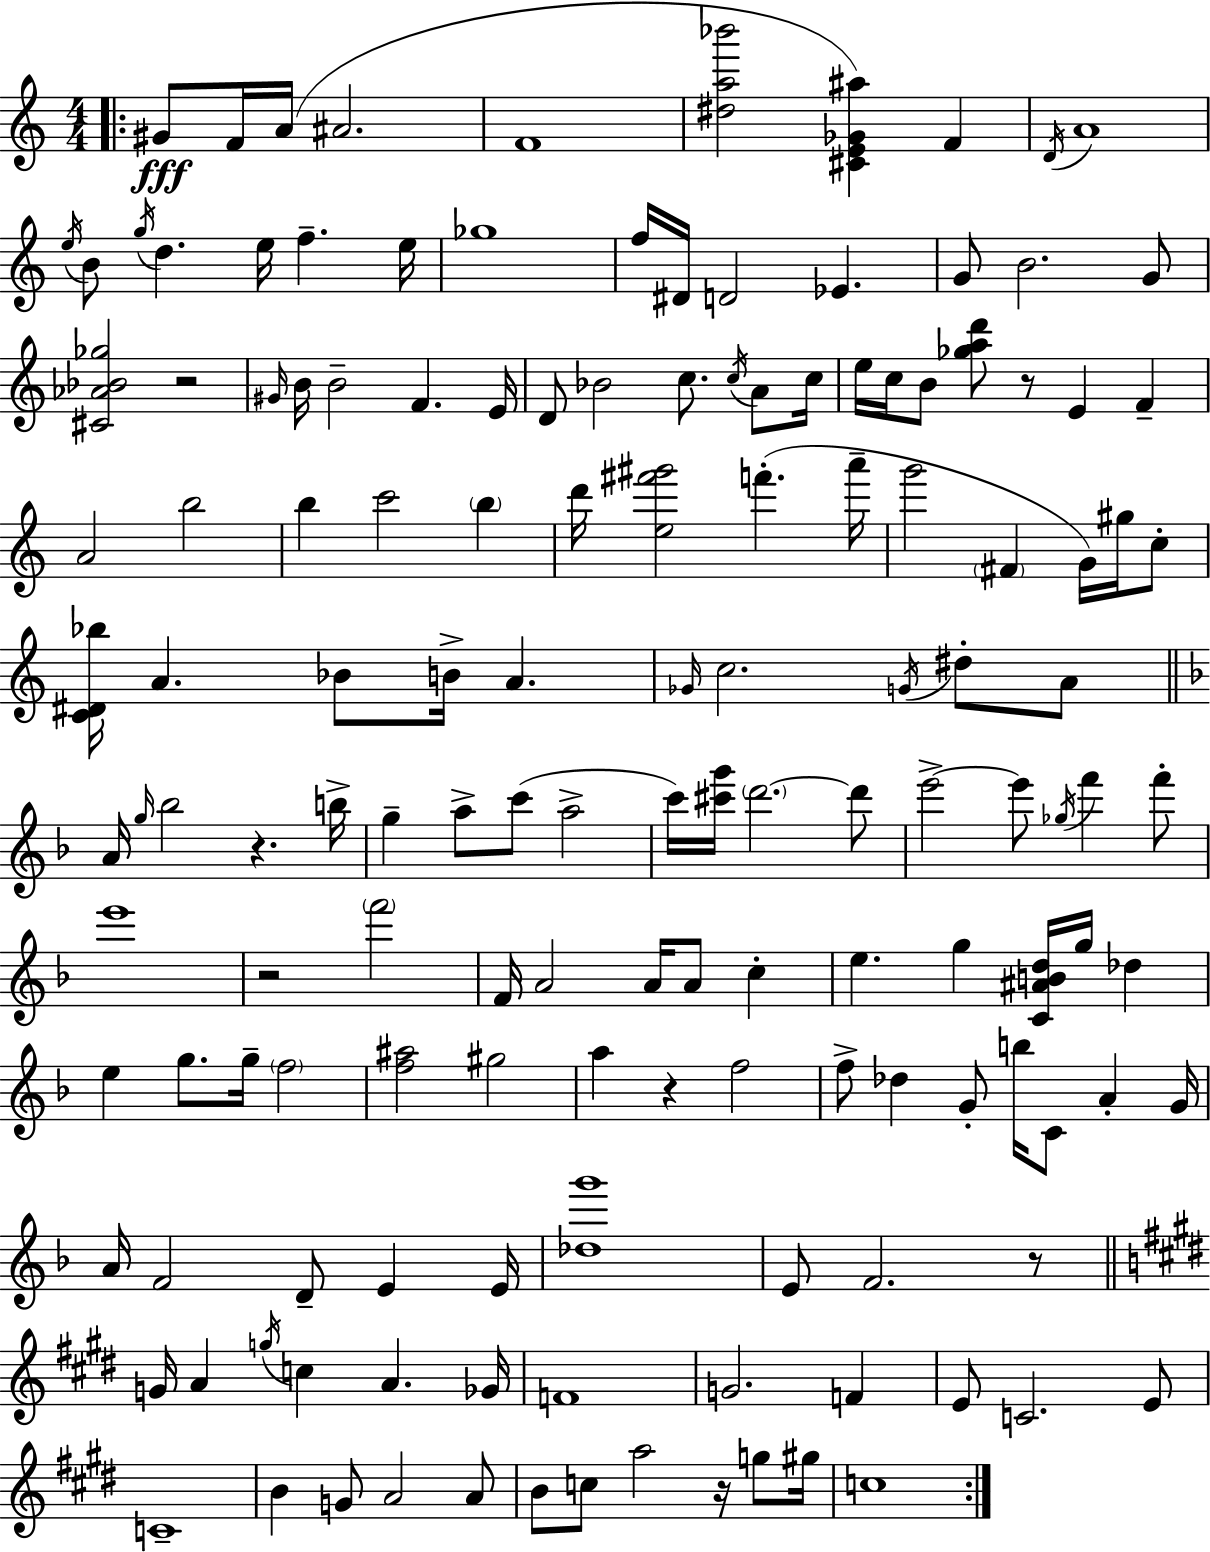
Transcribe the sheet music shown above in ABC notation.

X:1
T:
M:4/4
L:1/8
K:Am
|: !fff!^G F/2 (A/2 ^A6 | F8 | [^da_b']4 [^CE_G^a]2) F2 | {/D/2} A8 |
{/e/2} B {/g/2} d3 e/2 !tenuto!f3 e/2 | _g8 | f/2 ^D/2 =D4 _E3 | G B6 G |
[^C_A_B_g]4 z4 | {^G/2} B/2 !tenuto!B4 F3 E/2 | D _B4 c3/2 {/c/2} A c/2 | e/2 c/2 B [_gad'] z E2 !tenuto!F2 |
A4 b4 | b2 c'4 b2 | d'/2 [e^f'^g']4 (.=f'3 !tenuto!a'/2 | g'4 ^F2 G/2) ^g/2 .c |
[C^D_b]/2 A3 _B !accent!=B/2 A3 | {_G/2} c6 {/=G/2} .^d A ||
K:F
A/2 {g/2} b4 z3 !accent!=b/2 | !tenuto!g2 !accent!a (c' !accent!a4 | c'/2) [^c'g']/2 d'6- d' | !accent!e'4- e' {/_g/2} f'2 .f' |
e'8 | z4 f'4 | F/2 A4 A/2 A .c2 | e3 g2 [C^A=Bd]/2 g/2 _d2 |
e2 g3/2 !tenuto!g/2 f4 | [f^a]4 ^g4 | a2 z2 f4 | !accent!f _d2 .G =b/2 C .A2 G/2 |
A/2 F4 !tenuto!D E2 E/2 | [_dg']8 | E F6 z ||
K:E
=G/2 A2 {/=g/2} =c2 A3 _G/2 | =F8 | =G6 =F2 | E =C6 E |
!tenuto!=C8 | B2 =G A4 A | B =c a4 z/2 =g ^g/2 | =c8 :|